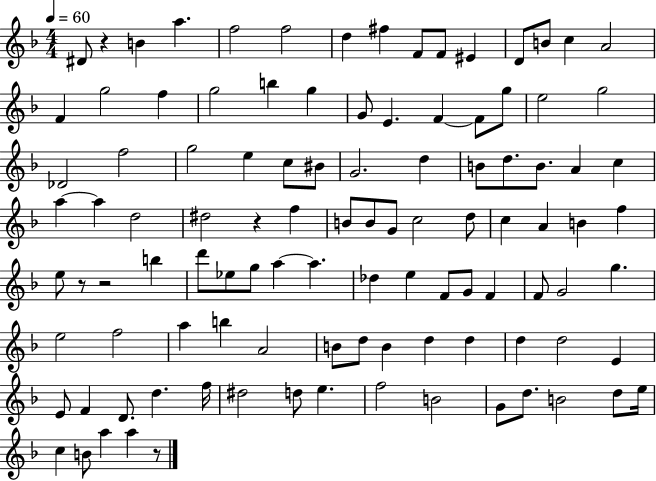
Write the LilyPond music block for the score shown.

{
  \clef treble
  \numericTimeSignature
  \time 4/4
  \key f \major
  \tempo 4 = 60
  dis'8 r4 b'4 a''4. | f''2 f''2 | d''4 fis''4 f'8 f'8 eis'4 | d'8 b'8 c''4 a'2 | \break f'4 g''2 f''4 | g''2 b''4 g''4 | g'8 e'4. f'4~ f'8 g''8 | e''2 g''2 | \break des'2 f''2 | g''2 e''4 c''8 bis'8 | g'2. d''4 | b'8 d''8. b'8. a'4 c''4 | \break a''4~ a''4 d''2 | dis''2 r4 f''4 | b'8 b'8 g'8 c''2 d''8 | c''4 a'4 b'4 f''4 | \break e''8 r8 r2 b''4 | d'''8 ees''8 g''8 a''4~ a''4. | des''4 e''4 f'8 g'8 f'4 | f'8 g'2 g''4. | \break e''2 f''2 | a''4 b''4 a'2 | b'8 d''8 b'4 d''4 d''4 | d''4 d''2 e'4 | \break e'8 f'4 d'8. d''4. f''16 | dis''2 d''8 e''4. | f''2 b'2 | g'8 d''8. b'2 d''8 e''16 | \break c''4 b'8 a''4 a''4 r8 | \bar "|."
}